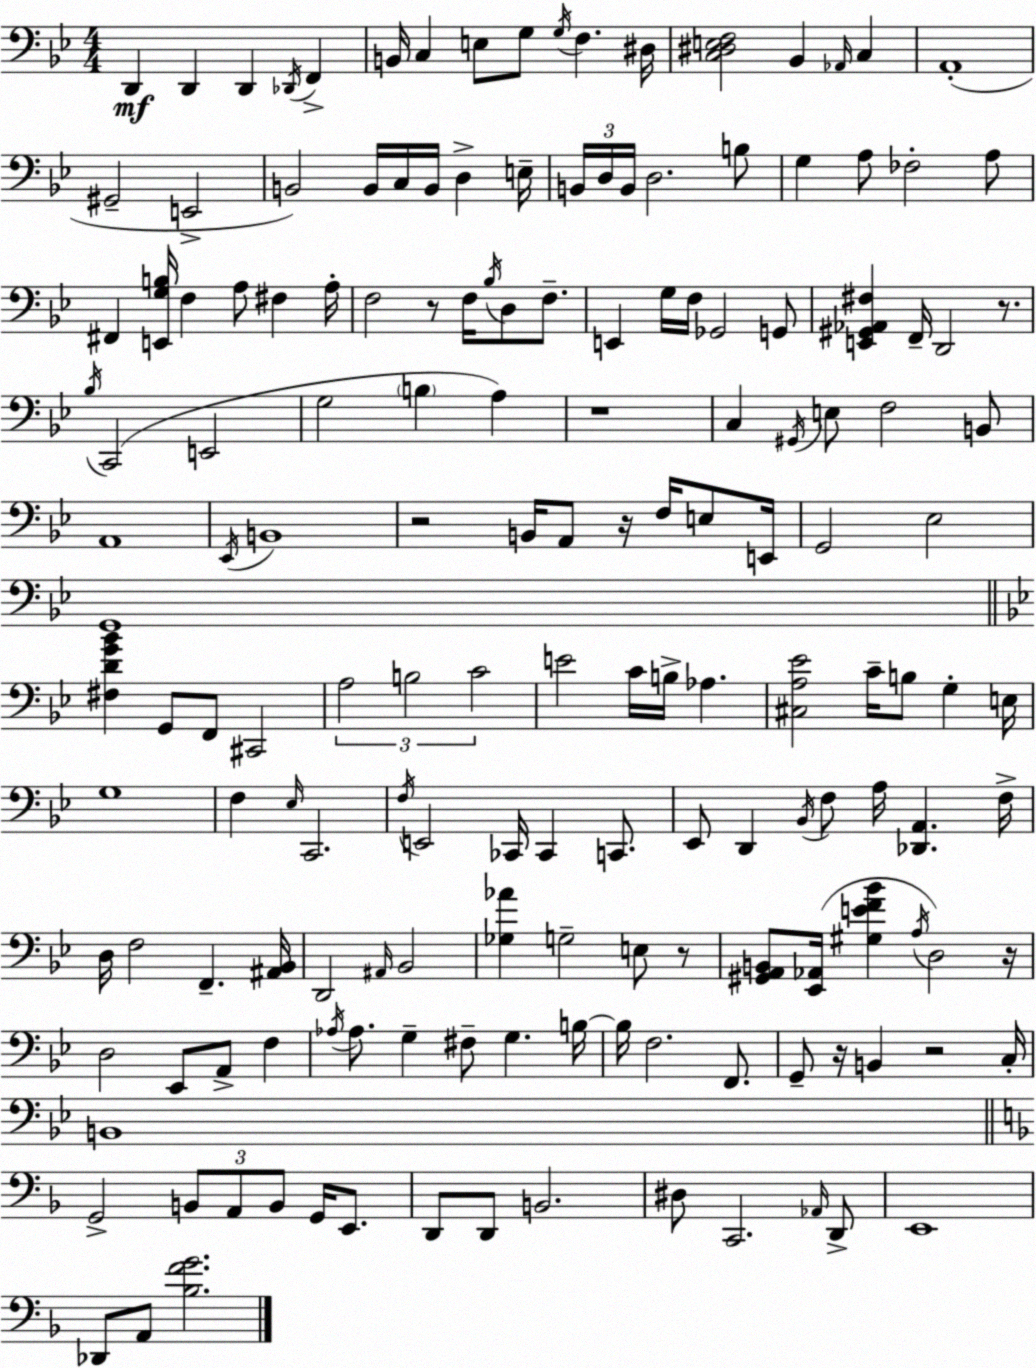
X:1
T:
M:4/4
L:1/8
K:Gm clef=bass
!mf!D,,2 D,,2 D,,2 {/_D,,/2} !accent!F,,2 | =B,,/2 C,2 =E, G, {/G,/2} F,3 ^D,/2 | [C,^D,=E,F,]4 B,,2 {_A,,/2} C,2 | (.A,,8 |
!tenuto!^G,,4 !accent!=E,,4 | =B,,4) =B,,/2 C,/2 =B,,/2 !accent!D,2 !tenuto!=E,/2 | (3=B,,/2 D,/2 =B,,/2 D,6 =B, | G,2 A, ._F,4 A, |
^F,,2 [=E,,G,=B,]/2 =F,2 A, ^F,2 .A,/2 | F,4 z F,/2 {/B,/2} D, !tenuto!F,3/2 | =E,,2 G,/2 F,/2 _G,,4 =G,, | [=E,,^G,,_A,,^F,]2 !tenuto!=F,,/2 D,,4 z3/2 |
{/B,/2} (C,,4 =E,,4 | G,4 =B,2 A,2) | z8 | C,2 {/^G,,/2} =E, F,4 =B,, |
A,,8 | {/E,,/2} =B,,8 | z4 =B,,/2 A,, z/2 F,/2 =E, =E,,/2 | G,,4 E,4 |
G,,8 ||
K:Bb clef=bass
[^F,DGB]2 G,, =F,, ^C,,4 | (3A,4 =B,4 C4 | =E4 C/2 !accent!=B,/2 _A,3 | [^C,A,E]4 !tenuto!=C/2 =B, .G,2 =E,/2 |
G,8 | F,2 {E,/2} C,,6 | {/F,/2} =E,,4 _C,,/2 _C,,2 =C,,3/2 | E,, D,,2 {/B,,/2} F, A,/2 [_D,,A,,]3 !accent!F,/2 |
D,/2 F,4 !tenuto!F,,3 [^A,,B,,]/2 | D,,4 {^A,,/2} B,,4 | [_G,_A]2 !tenuto!=G,4 =E, z | [^G,,A,,=B,,] ([E,,_A,,]/2 [^G,=EF_B]2 {/=A,/2} D,4) z/2 |
D,4 E,, !accent!A,, F,2 | {/_A,/2} _A,3/2 !tenuto!G,2 !tenuto!^F, G,3 =B,/2- | =B,/2 F,6 F,,3/2 | !tenuto!G,, z/2 =B,,2 z4 .C,/2 |
=B,,8 ||
K:F clef=bass
!accent!G,,4 (3=B,, A,, =B,, G,,/2 E,,3/2 | D,, D,, =B,,6 | ^D, C,,6 {_A,,/2} !accent!=D,, | E,,8 |
_D,, A,, [B,FG]6 |]